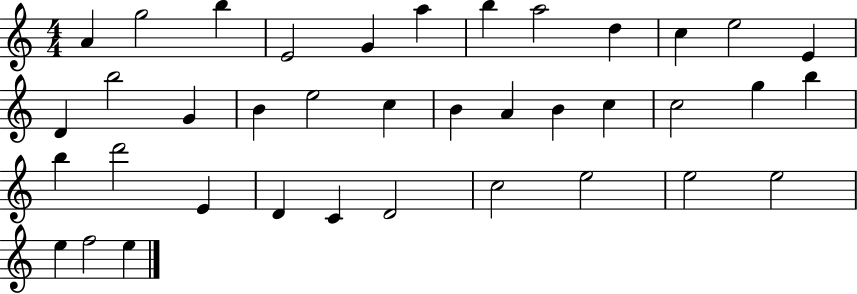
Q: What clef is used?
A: treble